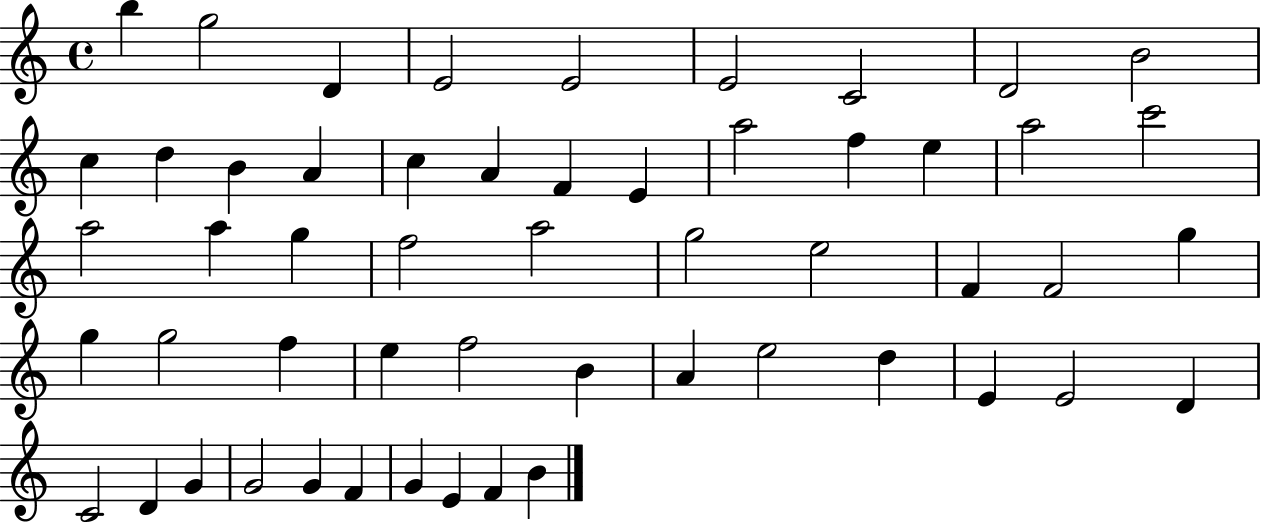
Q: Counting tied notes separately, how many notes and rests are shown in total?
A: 54